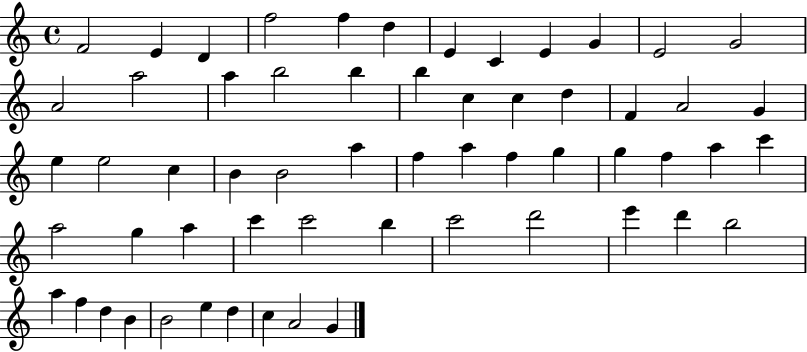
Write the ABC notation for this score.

X:1
T:
M:C
L:1/8
K:C
F4 E2 D2 | f4 f2 d2 | E2 C2 E2 G2 | E4 G4 |
A4 a4 | a2 b4 b2 | b2 c2 c2 d2 | F2 A4 G2 |
e2 e4 c2 | B2 B4 a2 | f2 a2 f2 g2 | g2 f2 a2 c'2 |
a4 g2 a2 | c'2 c'4 b2 | c'4 d'4 | e'2 d'2 b4 |
a2 f2 d2 B2 | B4 e2 d2 | c2 A4 G2 |]